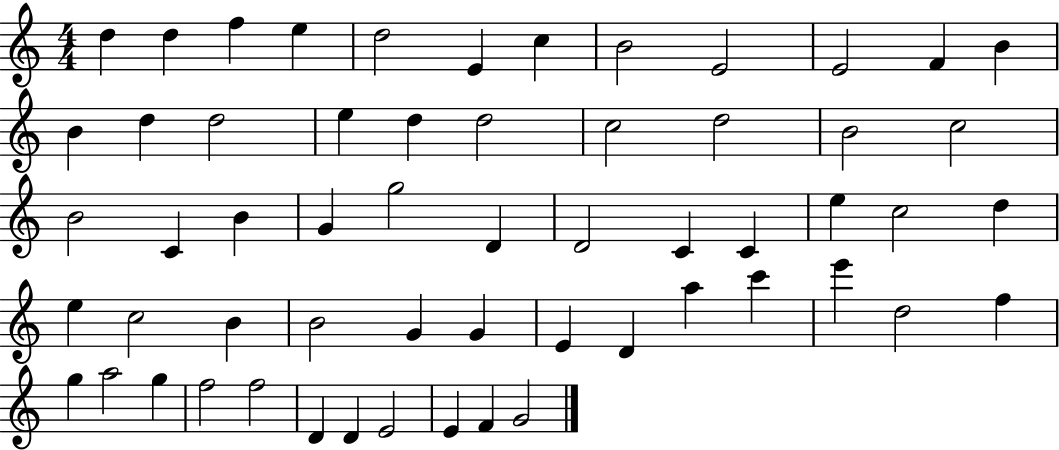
{
  \clef treble
  \numericTimeSignature
  \time 4/4
  \key c \major
  d''4 d''4 f''4 e''4 | d''2 e'4 c''4 | b'2 e'2 | e'2 f'4 b'4 | \break b'4 d''4 d''2 | e''4 d''4 d''2 | c''2 d''2 | b'2 c''2 | \break b'2 c'4 b'4 | g'4 g''2 d'4 | d'2 c'4 c'4 | e''4 c''2 d''4 | \break e''4 c''2 b'4 | b'2 g'4 g'4 | e'4 d'4 a''4 c'''4 | e'''4 d''2 f''4 | \break g''4 a''2 g''4 | f''2 f''2 | d'4 d'4 e'2 | e'4 f'4 g'2 | \break \bar "|."
}